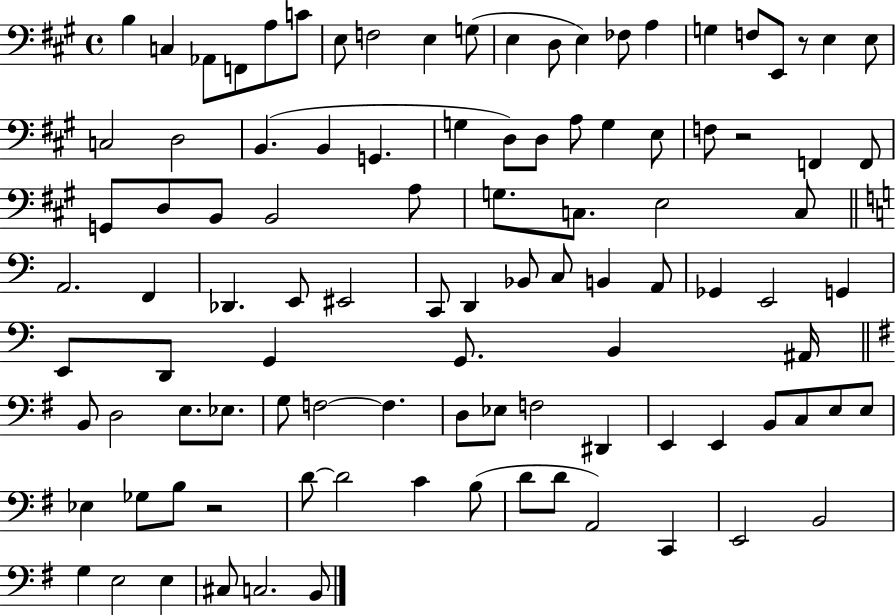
{
  \clef bass
  \time 4/4
  \defaultTimeSignature
  \key a \major
  b4 c4 aes,8 f,8 a8 c'8 | e8 f2 e4 g8( | e4 d8 e4) fes8 a4 | g4 f8 e,8 r8 e4 e8 | \break c2 d2 | b,4.( b,4 g,4. | g4 d8) d8 a8 g4 e8 | f8 r2 f,4 f,8 | \break g,8 d8 b,8 b,2 a8 | g8. c8. e2 c8 | \bar "||" \break \key c \major a,2. f,4 | des,4. e,8 eis,2 | c,8 d,4 bes,8 c8 b,4 a,8 | ges,4 e,2 g,4 | \break e,8 d,8 g,4 g,8. b,4 ais,16 | \bar "||" \break \key e \minor b,8 d2 e8. ees8. | g8 f2~ f4. | d8 ees8 f2 dis,4 | e,4 e,4 b,8 c8 e8 e8 | \break ees4 ges8 b8 r2 | d'8~ d'2 c'4 b8( | d'8 d'8 a,2) c,4 | e,2 b,2 | \break g4 e2 e4 | cis8 c2. b,8 | \bar "|."
}